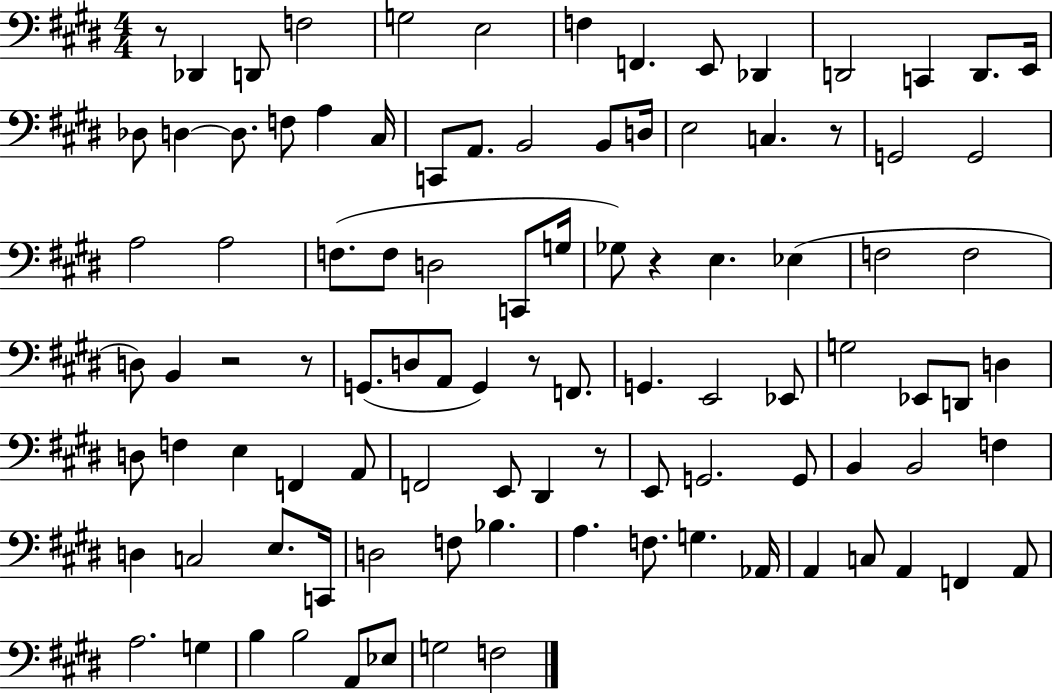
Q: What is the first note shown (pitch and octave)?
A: Db2